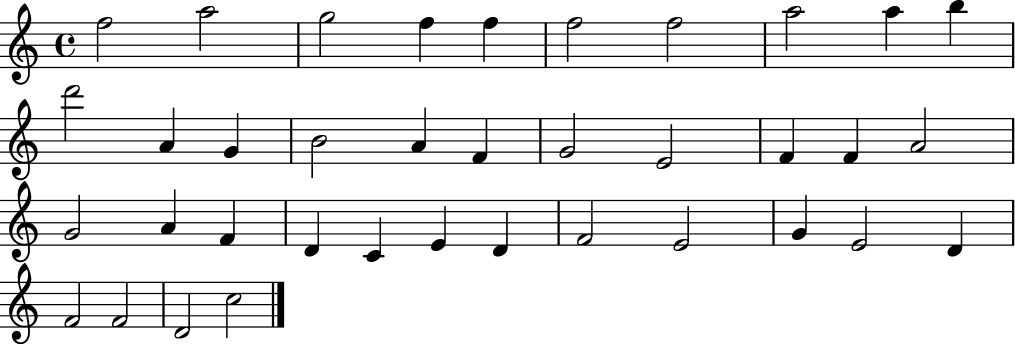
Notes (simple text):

F5/h A5/h G5/h F5/q F5/q F5/h F5/h A5/h A5/q B5/q D6/h A4/q G4/q B4/h A4/q F4/q G4/h E4/h F4/q F4/q A4/h G4/h A4/q F4/q D4/q C4/q E4/q D4/q F4/h E4/h G4/q E4/h D4/q F4/h F4/h D4/h C5/h